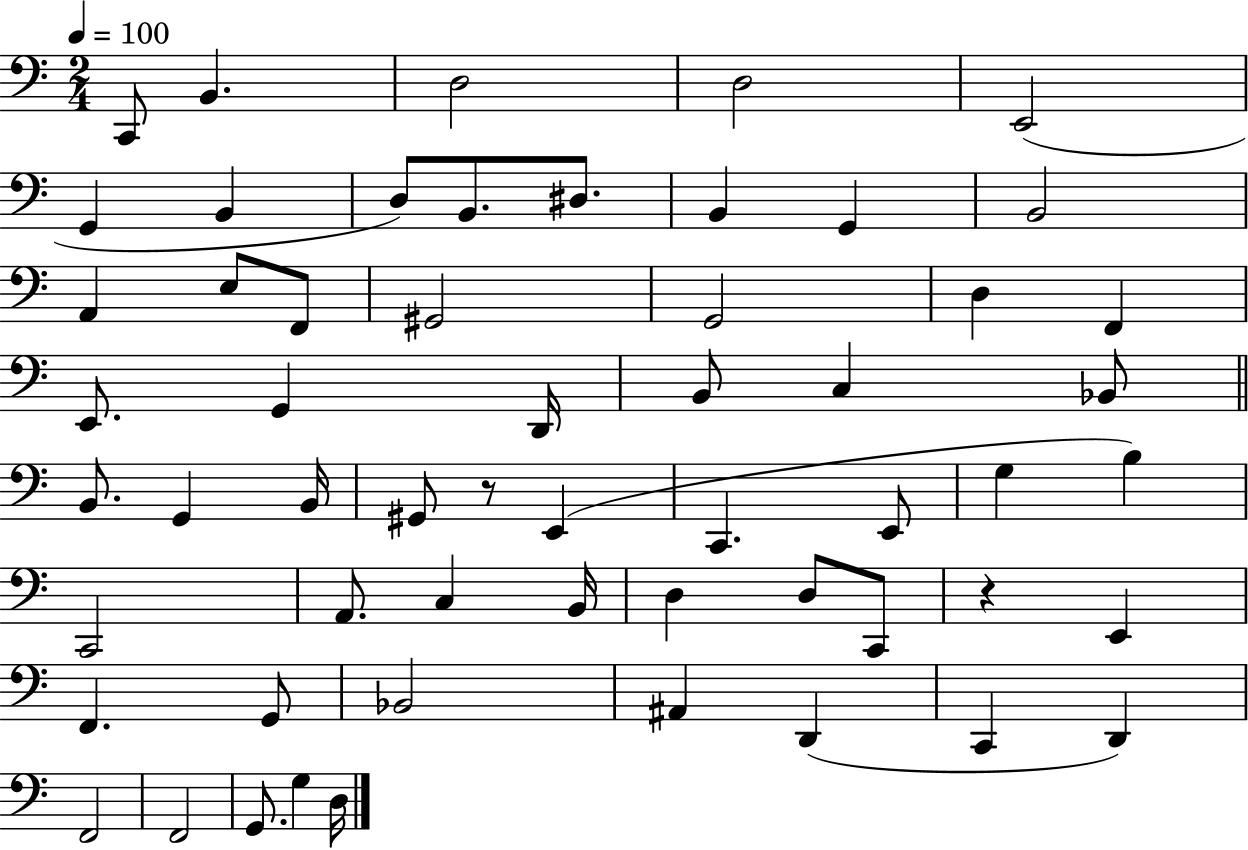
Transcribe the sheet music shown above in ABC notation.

X:1
T:
M:2/4
L:1/8
Q:1/4=100
K:C clef=bass
C,, B,,3 | D,4 | D,4 | (E,,4 |
G,,2 B,,2 | D,) B,,3/2 ^D,3/2 | B,,2 G,,2 | B,,4 |
A,,2 E, F,, | ^G,,4 | G,,4 | D,2 F,,2 |
E,,3/2 G,,2 D,,/2 | B,, C,2 _B,, ||
K:C clef=bass
B,,3/2 G,,2 B,,/2 | ^G,, z (E,,2 | C,,3 E,, | G,2 B,2) |
C,,4 | A,,3/2 C,2 B,,/2 | D,2 D, C,, | z2 E,,2 |
F,,3 G,, | _B,,4 | ^A,,2 (D,,2 | C,,2 D,,2) |
F,,4 | F,,4 | G,,3/2 G,2 D,/2 |]